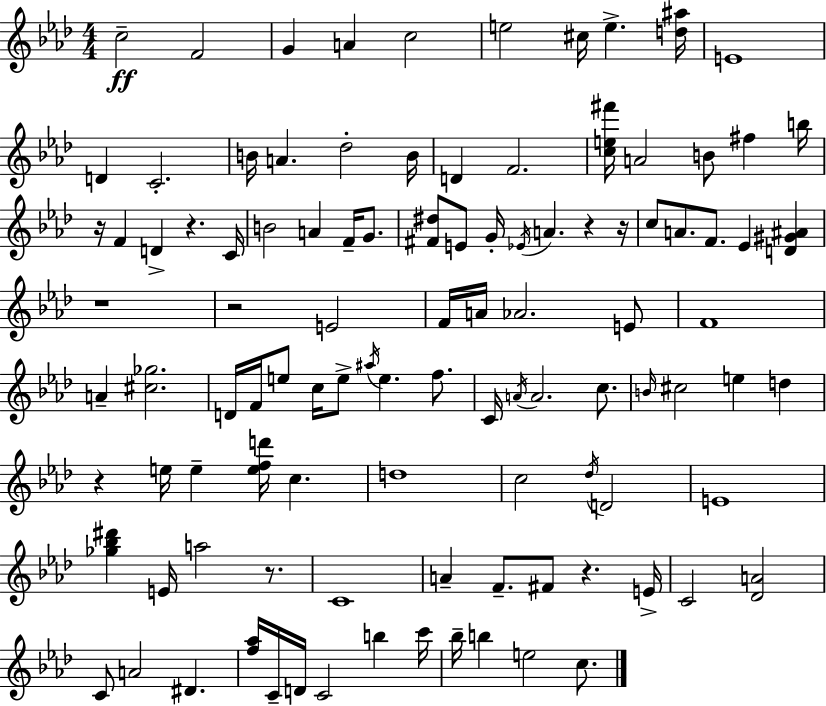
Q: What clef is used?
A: treble